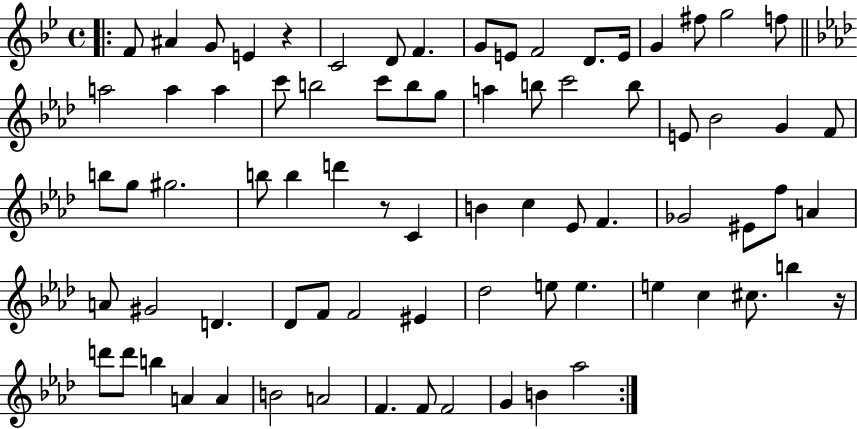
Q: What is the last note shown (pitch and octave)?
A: Ab5